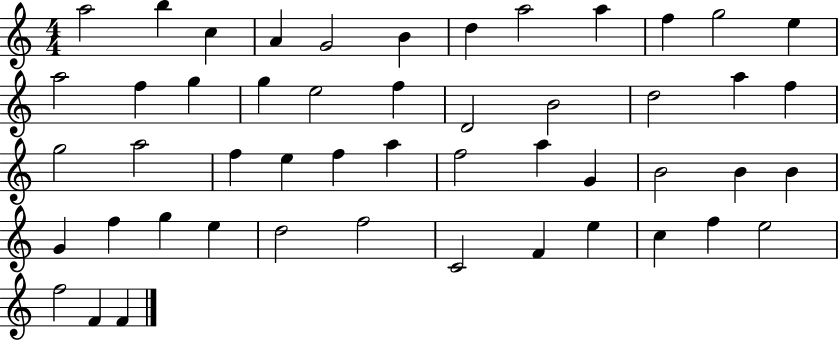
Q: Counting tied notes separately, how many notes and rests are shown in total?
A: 50